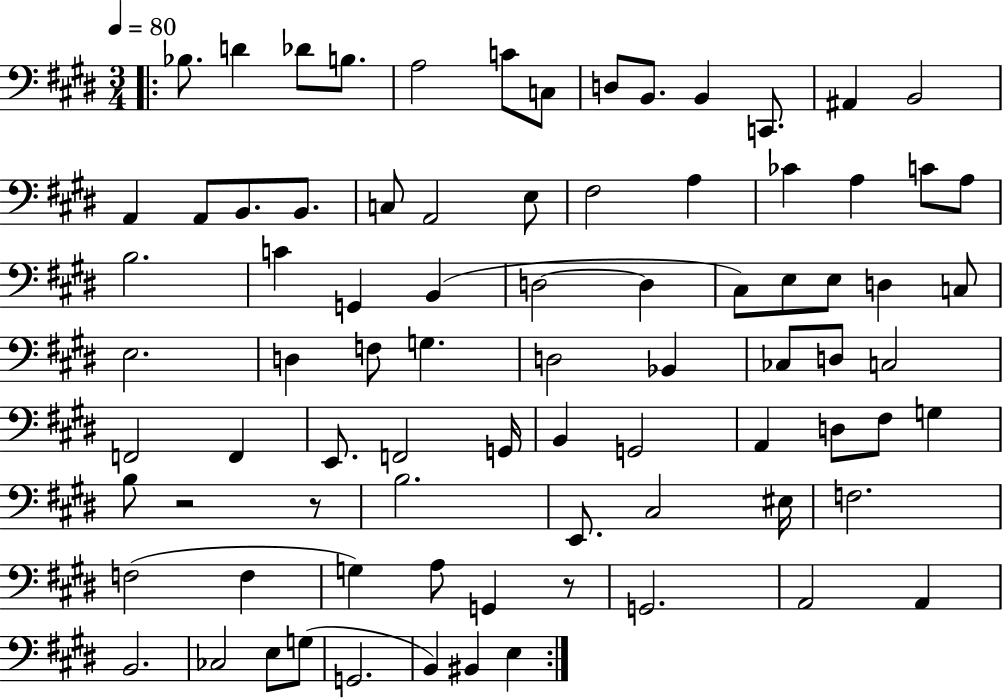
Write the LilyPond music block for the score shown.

{
  \clef bass
  \numericTimeSignature
  \time 3/4
  \key e \major
  \tempo 4 = 80
  \repeat volta 2 { \bar ".|:" bes8. d'4 des'8 b8. | a2 c'8 c8 | d8 b,8. b,4 c,8. | ais,4 b,2 | \break a,4 a,8 b,8. b,8. | c8 a,2 e8 | fis2 a4 | ces'4 a4 c'8 a8 | \break b2. | c'4 g,4 b,4( | d2~ d4 | cis8) e8 e8 d4 c8 | \break e2. | d4 f8 g4. | d2 bes,4 | ces8 d8 c2 | \break f,2 f,4 | e,8. f,2 g,16 | b,4 g,2 | a,4 d8 fis8 g4 | \break b8 r2 r8 | b2. | e,8. cis2 eis16 | f2. | \break f2( f4 | g4) a8 g,4 r8 | g,2. | a,2 a,4 | \break b,2. | ces2 e8 g8( | g,2. | b,4) bis,4 e4 | \break }
}